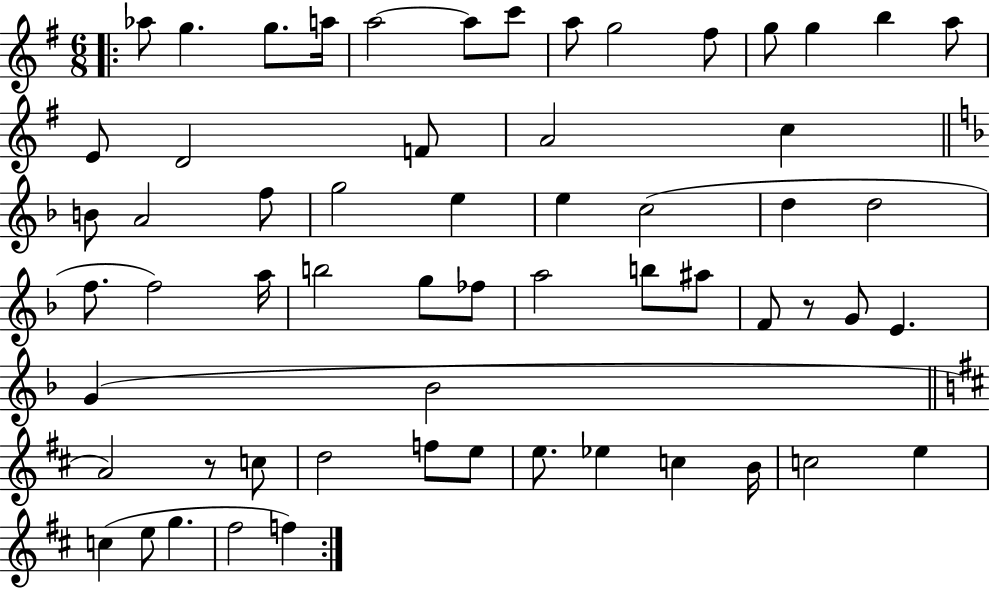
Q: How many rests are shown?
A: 2